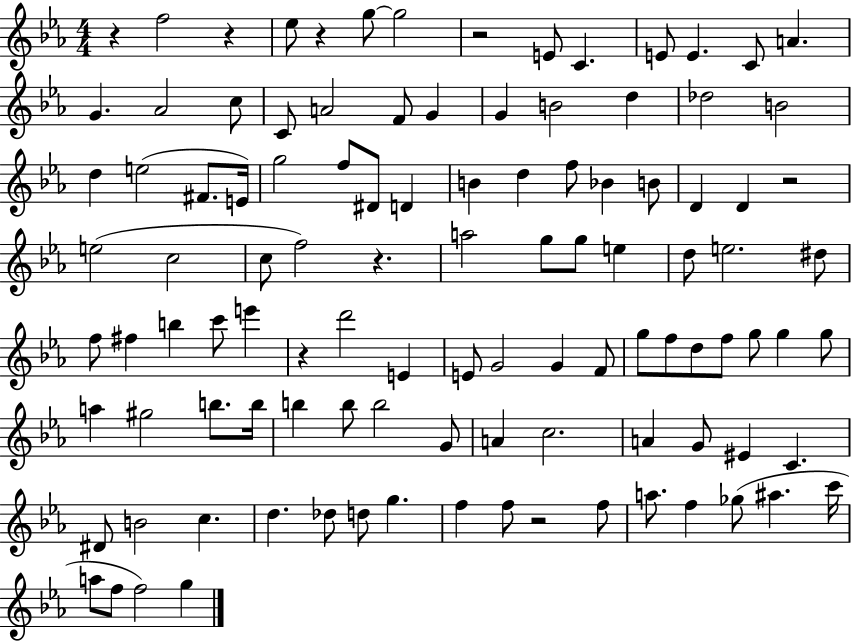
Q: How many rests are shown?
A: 8